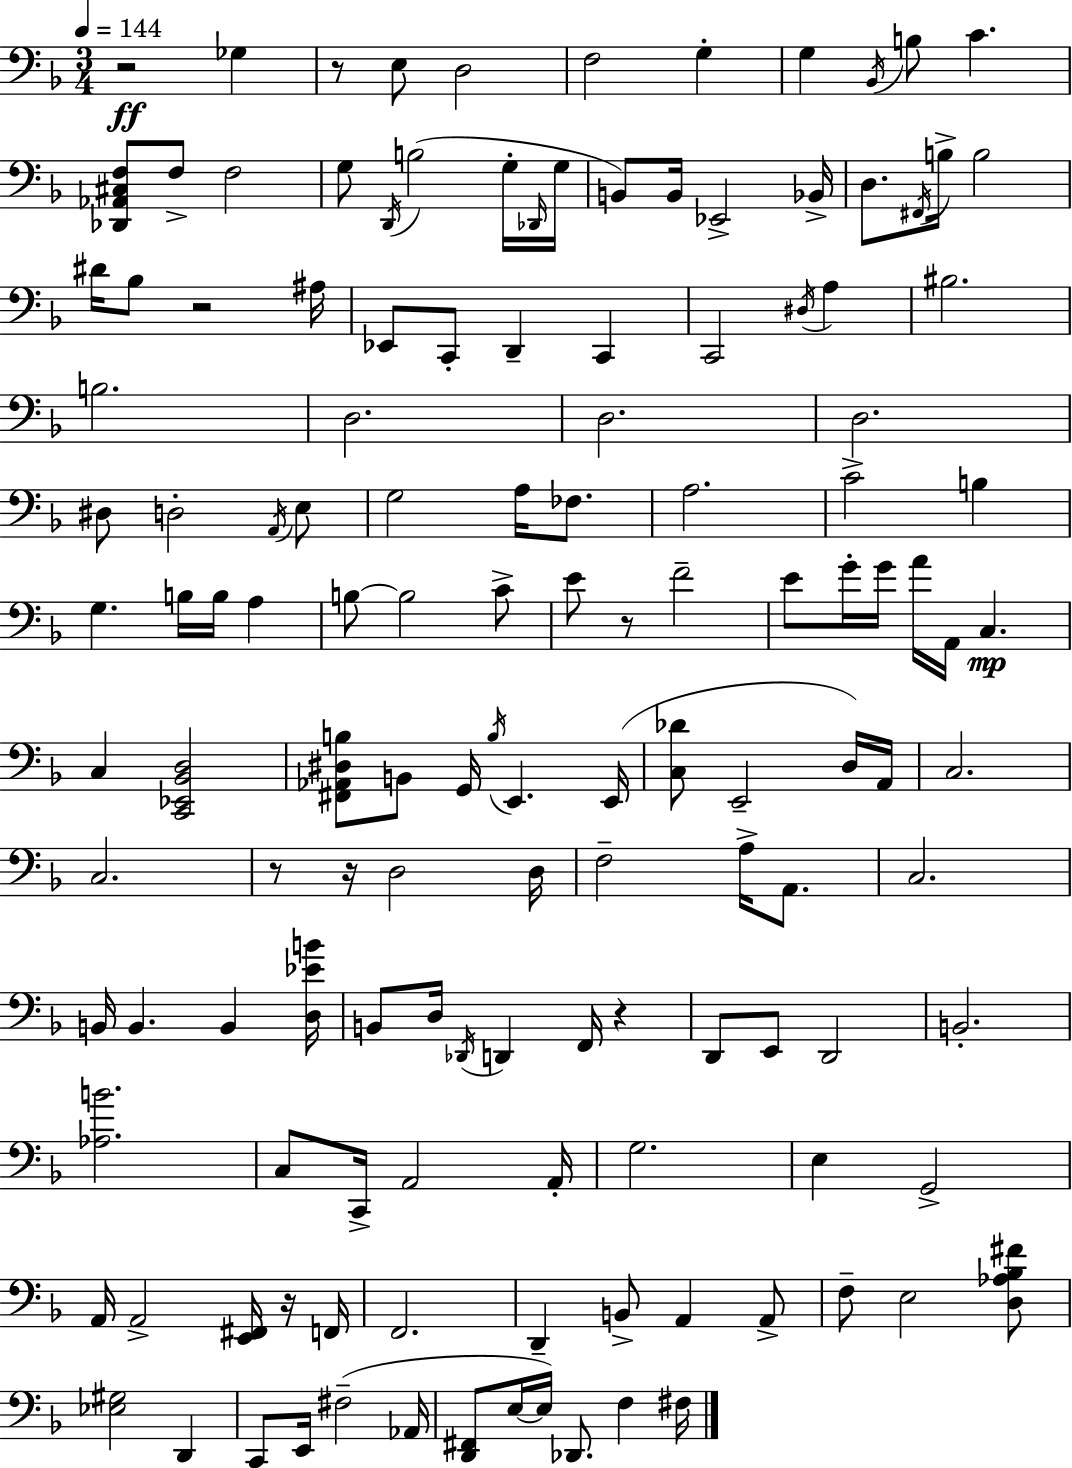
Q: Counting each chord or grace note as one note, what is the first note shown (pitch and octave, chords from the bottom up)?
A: Gb3